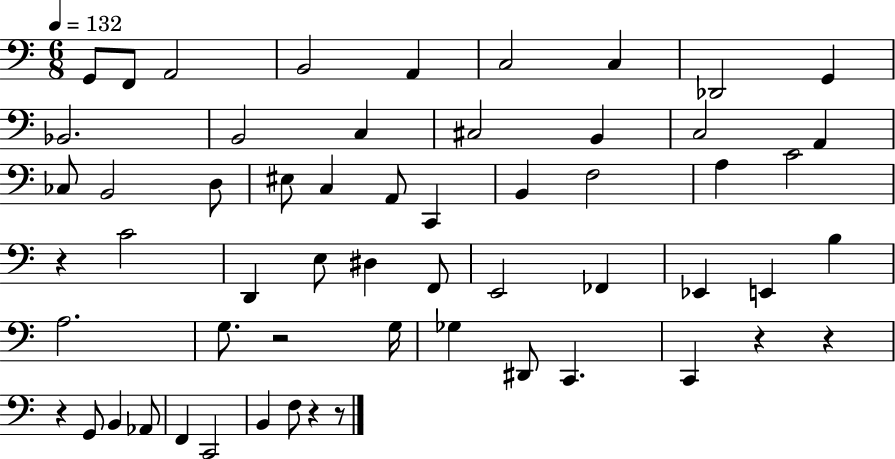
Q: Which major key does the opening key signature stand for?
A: C major